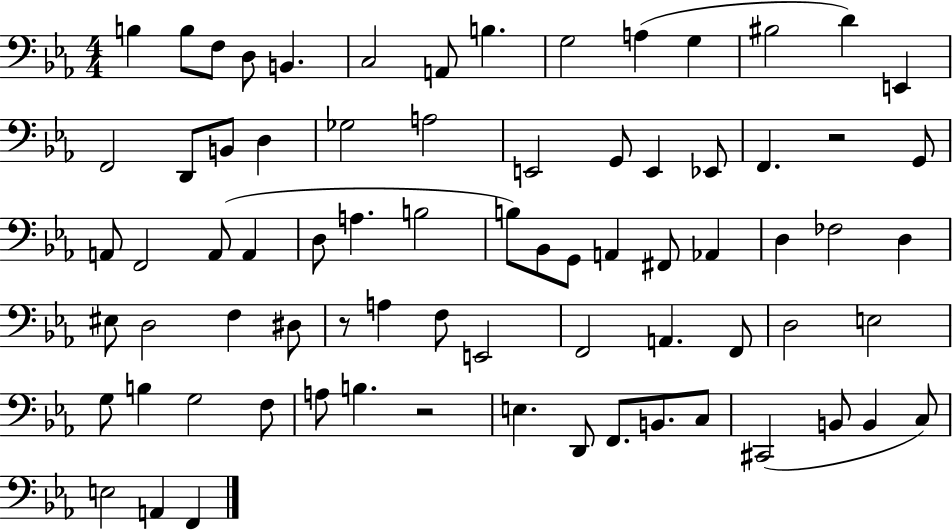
{
  \clef bass
  \numericTimeSignature
  \time 4/4
  \key ees \major
  b4 b8 f8 d8 b,4. | c2 a,8 b4. | g2 a4( g4 | bis2 d'4) e,4 | \break f,2 d,8 b,8 d4 | ges2 a2 | e,2 g,8 e,4 ees,8 | f,4. r2 g,8 | \break a,8 f,2 a,8( a,4 | d8 a4. b2 | b8) bes,8 g,8 a,4 fis,8 aes,4 | d4 fes2 d4 | \break eis8 d2 f4 dis8 | r8 a4 f8 e,2 | f,2 a,4. f,8 | d2 e2 | \break g8 b4 g2 f8 | a8 b4. r2 | e4. d,8 f,8. b,8. c8 | cis,2( b,8 b,4 c8) | \break e2 a,4 f,4 | \bar "|."
}